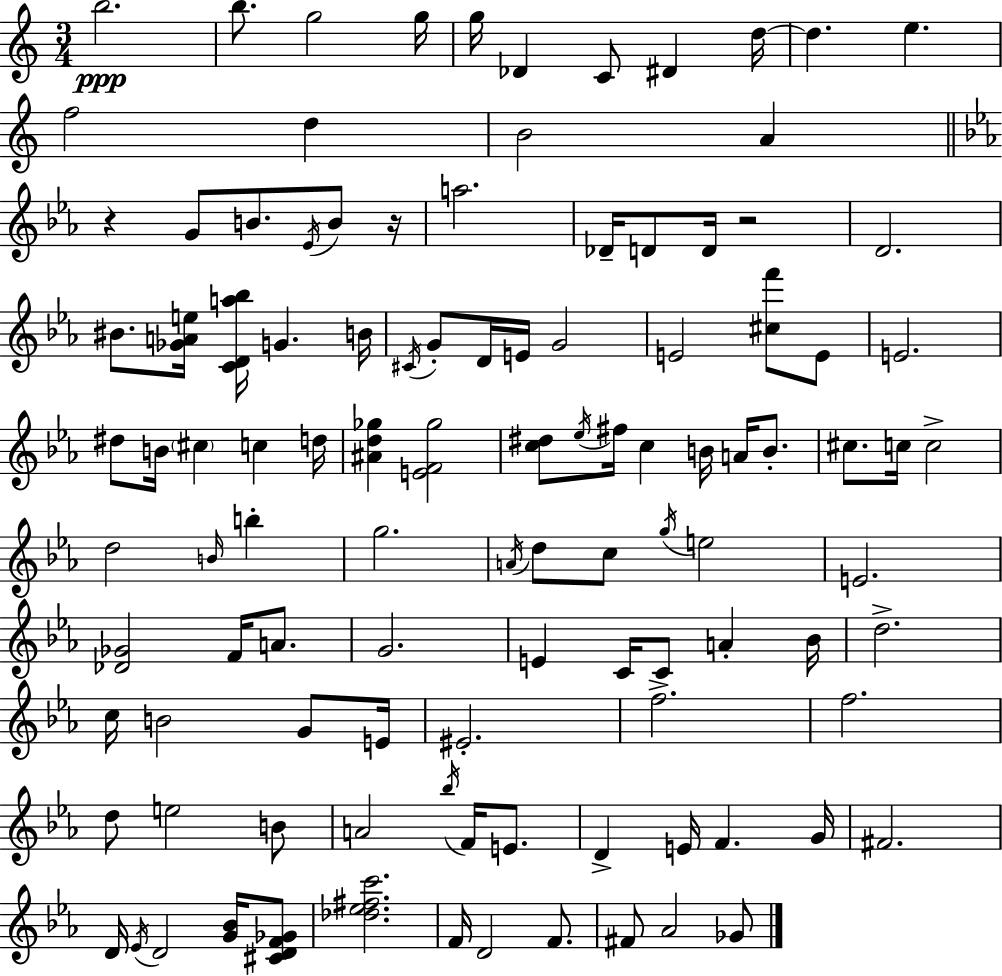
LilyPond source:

{
  \clef treble
  \numericTimeSignature
  \time 3/4
  \key c \major
  b''2.\ppp | b''8. g''2 g''16 | g''16 des'4 c'8 dis'4 d''16~ | d''4. e''4. | \break f''2 d''4 | b'2 a'4 | \bar "||" \break \key c \minor r4 g'8 b'8. \acciaccatura { ees'16 } b'8 r16 | a''2. | des'16-- d'8 d'16 r2 | d'2. | \break bis'8. <ges' a' e''>16 <c' d' a'' bes''>16 g'4. b'16 | \acciaccatura { cis'16 } g'8-. d'16 e'16 g'2 | e'2 <cis'' f'''>8 e'8 | e'2. | \break dis''8 b'16 \parenthesize cis''4 c''4 d''16 | <ais' d'' ges''>4 <e' f' ges''>2 | <c'' dis''>8 \acciaccatura { ees''16 } fis''16 c''4 b'16 a'16 b'8.-. | cis''8. c''16 c''2-> | \break d''2 \grace { b'16 } b''4-. | g''2. | \acciaccatura { a'16 } d''8 c''8 \acciaccatura { g''16 } e''2 | e'2. | \break <des' ges'>2 f'16 a'8. | g'2. | e'4 c'16 c'8 a'4-. bes'16 | d''2.-> | \break c''16 b'2 g'8 e'16 | eis'2.-. | f''2.-> | f''2. | \break d''8 e''2 b'8 | a'2 \acciaccatura { bes''16 } f'16 e'8. | d'4-> e'16 f'4. g'16 | fis'2. | \break d'16 \acciaccatura { ees'16 } d'2 <g' bes'>16 <cis' d' f' ges'>8 | <des'' ees'' fis'' c'''>2. | f'16 d'2 f'8. | fis'8 aes'2 ges'8 | \break \bar "|."
}